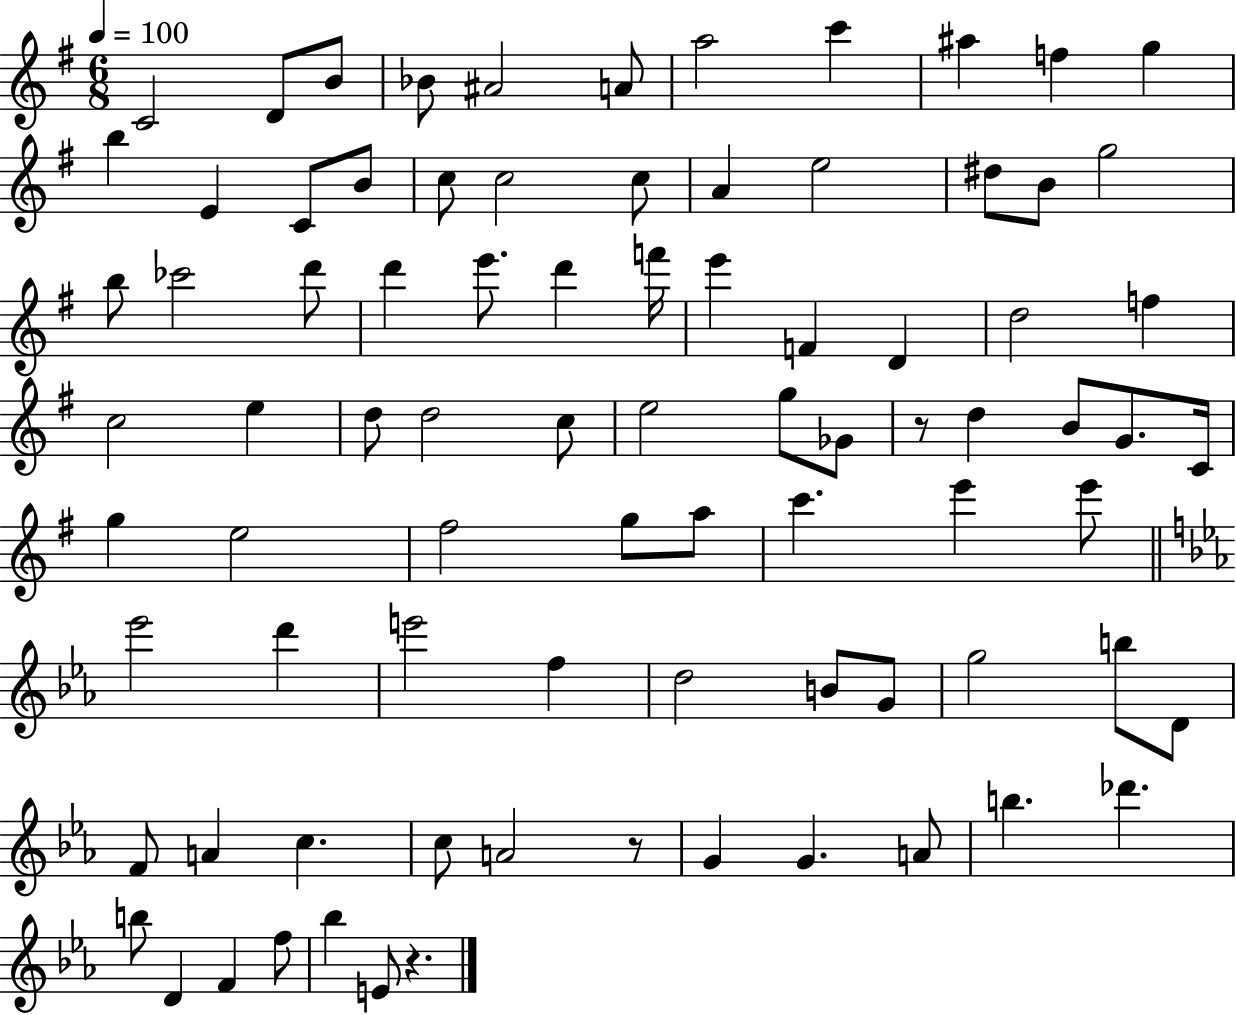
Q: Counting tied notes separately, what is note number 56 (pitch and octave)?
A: Eb6